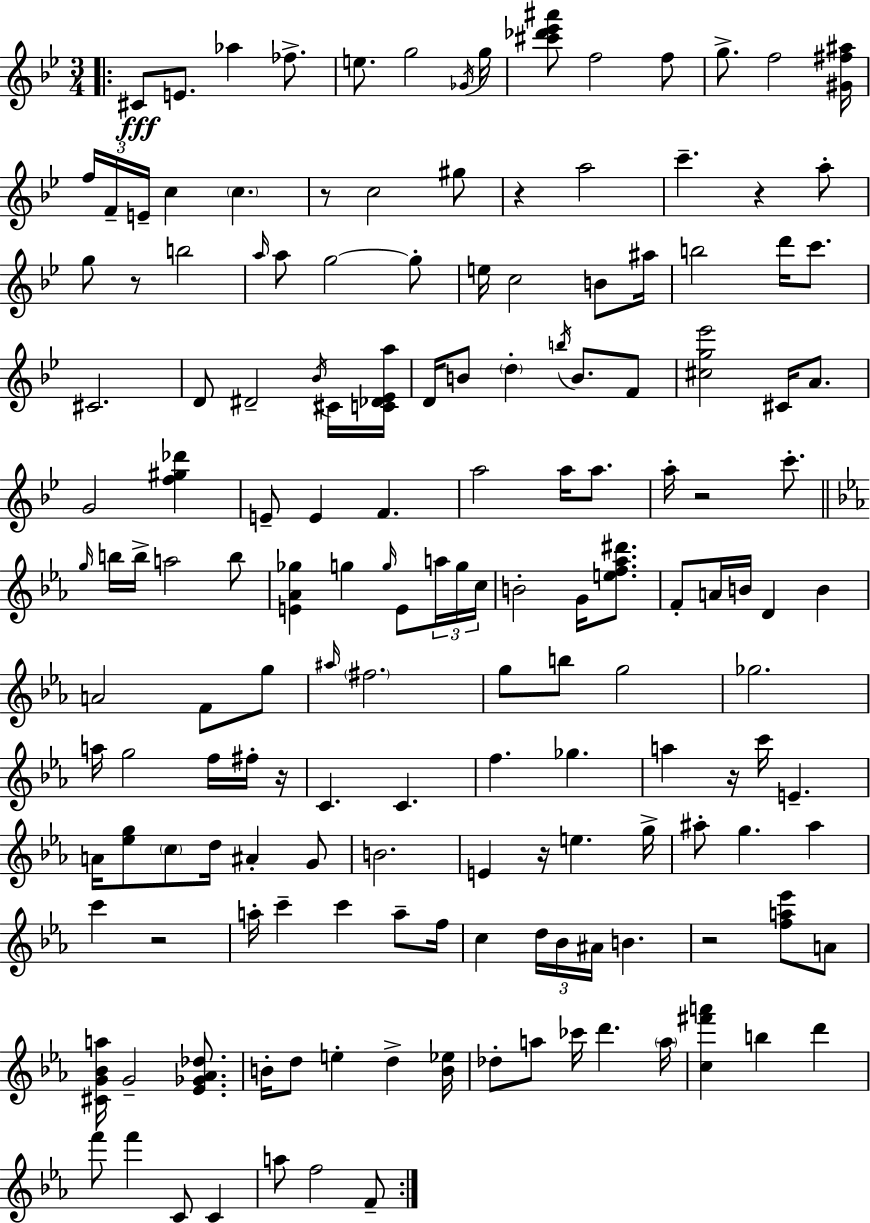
{
  \clef treble
  \numericTimeSignature
  \time 3/4
  \key bes \major
  \repeat volta 2 { \bar ".|:" cis'8\fff e'8. aes''4 fes''8.-> | e''8. g''2 \acciaccatura { ges'16 } g''16 | <cis''' des''' ees''' ais'''>8 f''2 f''8 | g''8.-> f''2 <gis' fis'' ais''>16 | \break \tuplet 3/2 { f''16 f'16-- e'16-- } c''4 \parenthesize c''4. | r8 c''2 gis''8 | r4 a''2 | c'''4.-- r4 a''8-. | \break g''8 r8 b''2 | \grace { a''16 } a''8 g''2~ g''8-. | e''16 c''2 b'8 ais''16 | b''2 d'''16 c'''8. | \break cis'2. | d'8 dis'2-- \acciaccatura { bes'16 } cis'16 <c' des' ees' a''>16 | d'16 b'8 \parenthesize d''4-. \acciaccatura { b''16 } b'8. f'8 | <cis'' g'' ees'''>2 cis'16 a'8. | \break g'2 <f'' gis'' des'''>4 | e'8-- e'4 f'4. | a''2 a''16 a''8. | a''16-. r2 c'''8.-. | \break \bar "||" \break \key ees \major \grace { g''16 } b''16 b''16-> a''2 b''8 | <e' aes' ges''>4 g''4 \grace { g''16 } e'8 \tuplet 3/2 { a''16 g''16 c''16 } | b'2-. g'16 <e'' f'' aes'' dis'''>8. | f'8-. a'16 b'16 d'4 b'4 | \break a'2 f'8 g''8 | \grace { ais''16 } \parenthesize fis''2. | g''8 b''8 g''2 | ges''2. | \break a''16 g''2 f''16 fis''16-. r16 | c'4. c'4. | f''4. ges''4. | a''4 r16 c'''16 e'4.-- | \break a'16 <ees'' g''>8 \parenthesize c''8 d''16 ais'4-. g'8 | b'2. | e'4 r16 e''4. g''16-> | ais''8-. g''4. ais''4 | \break c'''4 r2 | a''16-. c'''4-- c'''4 a''8-- f''16 | c''4 \tuplet 3/2 { d''16 bes'16 ais'16 } b'4. | r2 <f'' a'' ees'''>8 a'8 | \break <cis' g' bes' a''>16 g'2-- <ees' ges' aes' des''>8. | b'16-. d''8 e''4-. d''4-> <b' ees''>16 | des''8-. a''8 ces'''16 d'''4. \parenthesize a''16 | <c'' fis''' a'''>4 b''4 d'''4 | \break f'''8 f'''4 c'8 c'4 | a''8 f''2 f'8-- | }
}